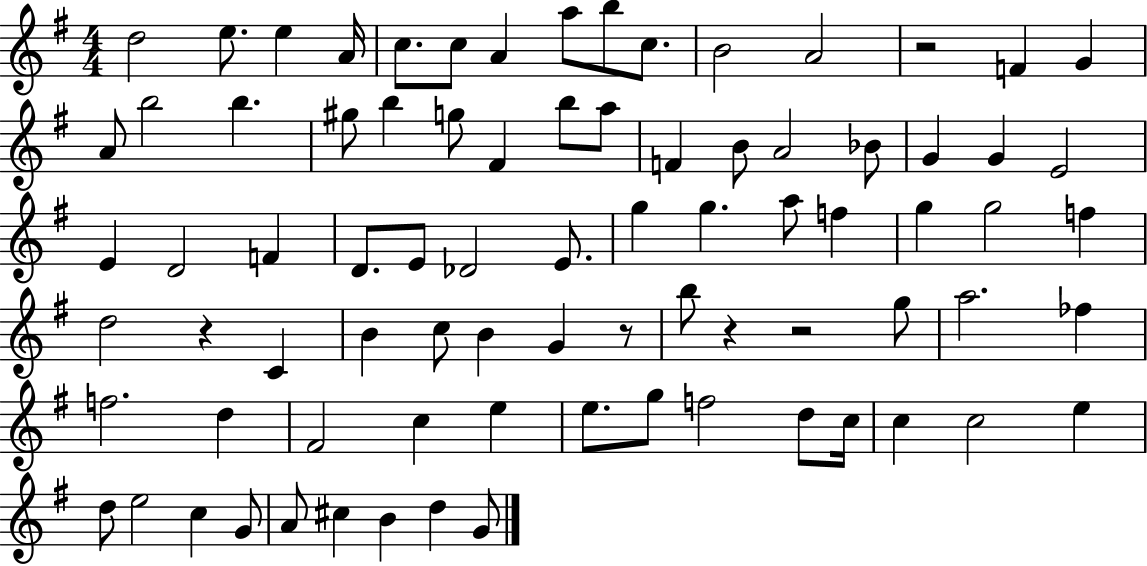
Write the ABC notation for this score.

X:1
T:
M:4/4
L:1/8
K:G
d4 e3/2 e2 A/2 | c3/2 c A2 a b c3/2 | B4 A4 | z4 =F2 G2 |
A b4 b3 | ^g b2 =g F2 b a | =F2 B A4 _B | G2 G2 E4 |
E2 D4 =F2 | D3/2 E _D4 E3/2 | g2 g3 a =f2 | g2 g4 =f2 |
d4 z2 C2 | B2 c B2 G2 z | b z2 z4 g | a6 _f2 |
=f6 d2 | F4 c2 e2 | e3/2 g =f4 d c/2 | c2 c4 e2 |
d e4 c2 G | A ^c2 B2 d2 G |]